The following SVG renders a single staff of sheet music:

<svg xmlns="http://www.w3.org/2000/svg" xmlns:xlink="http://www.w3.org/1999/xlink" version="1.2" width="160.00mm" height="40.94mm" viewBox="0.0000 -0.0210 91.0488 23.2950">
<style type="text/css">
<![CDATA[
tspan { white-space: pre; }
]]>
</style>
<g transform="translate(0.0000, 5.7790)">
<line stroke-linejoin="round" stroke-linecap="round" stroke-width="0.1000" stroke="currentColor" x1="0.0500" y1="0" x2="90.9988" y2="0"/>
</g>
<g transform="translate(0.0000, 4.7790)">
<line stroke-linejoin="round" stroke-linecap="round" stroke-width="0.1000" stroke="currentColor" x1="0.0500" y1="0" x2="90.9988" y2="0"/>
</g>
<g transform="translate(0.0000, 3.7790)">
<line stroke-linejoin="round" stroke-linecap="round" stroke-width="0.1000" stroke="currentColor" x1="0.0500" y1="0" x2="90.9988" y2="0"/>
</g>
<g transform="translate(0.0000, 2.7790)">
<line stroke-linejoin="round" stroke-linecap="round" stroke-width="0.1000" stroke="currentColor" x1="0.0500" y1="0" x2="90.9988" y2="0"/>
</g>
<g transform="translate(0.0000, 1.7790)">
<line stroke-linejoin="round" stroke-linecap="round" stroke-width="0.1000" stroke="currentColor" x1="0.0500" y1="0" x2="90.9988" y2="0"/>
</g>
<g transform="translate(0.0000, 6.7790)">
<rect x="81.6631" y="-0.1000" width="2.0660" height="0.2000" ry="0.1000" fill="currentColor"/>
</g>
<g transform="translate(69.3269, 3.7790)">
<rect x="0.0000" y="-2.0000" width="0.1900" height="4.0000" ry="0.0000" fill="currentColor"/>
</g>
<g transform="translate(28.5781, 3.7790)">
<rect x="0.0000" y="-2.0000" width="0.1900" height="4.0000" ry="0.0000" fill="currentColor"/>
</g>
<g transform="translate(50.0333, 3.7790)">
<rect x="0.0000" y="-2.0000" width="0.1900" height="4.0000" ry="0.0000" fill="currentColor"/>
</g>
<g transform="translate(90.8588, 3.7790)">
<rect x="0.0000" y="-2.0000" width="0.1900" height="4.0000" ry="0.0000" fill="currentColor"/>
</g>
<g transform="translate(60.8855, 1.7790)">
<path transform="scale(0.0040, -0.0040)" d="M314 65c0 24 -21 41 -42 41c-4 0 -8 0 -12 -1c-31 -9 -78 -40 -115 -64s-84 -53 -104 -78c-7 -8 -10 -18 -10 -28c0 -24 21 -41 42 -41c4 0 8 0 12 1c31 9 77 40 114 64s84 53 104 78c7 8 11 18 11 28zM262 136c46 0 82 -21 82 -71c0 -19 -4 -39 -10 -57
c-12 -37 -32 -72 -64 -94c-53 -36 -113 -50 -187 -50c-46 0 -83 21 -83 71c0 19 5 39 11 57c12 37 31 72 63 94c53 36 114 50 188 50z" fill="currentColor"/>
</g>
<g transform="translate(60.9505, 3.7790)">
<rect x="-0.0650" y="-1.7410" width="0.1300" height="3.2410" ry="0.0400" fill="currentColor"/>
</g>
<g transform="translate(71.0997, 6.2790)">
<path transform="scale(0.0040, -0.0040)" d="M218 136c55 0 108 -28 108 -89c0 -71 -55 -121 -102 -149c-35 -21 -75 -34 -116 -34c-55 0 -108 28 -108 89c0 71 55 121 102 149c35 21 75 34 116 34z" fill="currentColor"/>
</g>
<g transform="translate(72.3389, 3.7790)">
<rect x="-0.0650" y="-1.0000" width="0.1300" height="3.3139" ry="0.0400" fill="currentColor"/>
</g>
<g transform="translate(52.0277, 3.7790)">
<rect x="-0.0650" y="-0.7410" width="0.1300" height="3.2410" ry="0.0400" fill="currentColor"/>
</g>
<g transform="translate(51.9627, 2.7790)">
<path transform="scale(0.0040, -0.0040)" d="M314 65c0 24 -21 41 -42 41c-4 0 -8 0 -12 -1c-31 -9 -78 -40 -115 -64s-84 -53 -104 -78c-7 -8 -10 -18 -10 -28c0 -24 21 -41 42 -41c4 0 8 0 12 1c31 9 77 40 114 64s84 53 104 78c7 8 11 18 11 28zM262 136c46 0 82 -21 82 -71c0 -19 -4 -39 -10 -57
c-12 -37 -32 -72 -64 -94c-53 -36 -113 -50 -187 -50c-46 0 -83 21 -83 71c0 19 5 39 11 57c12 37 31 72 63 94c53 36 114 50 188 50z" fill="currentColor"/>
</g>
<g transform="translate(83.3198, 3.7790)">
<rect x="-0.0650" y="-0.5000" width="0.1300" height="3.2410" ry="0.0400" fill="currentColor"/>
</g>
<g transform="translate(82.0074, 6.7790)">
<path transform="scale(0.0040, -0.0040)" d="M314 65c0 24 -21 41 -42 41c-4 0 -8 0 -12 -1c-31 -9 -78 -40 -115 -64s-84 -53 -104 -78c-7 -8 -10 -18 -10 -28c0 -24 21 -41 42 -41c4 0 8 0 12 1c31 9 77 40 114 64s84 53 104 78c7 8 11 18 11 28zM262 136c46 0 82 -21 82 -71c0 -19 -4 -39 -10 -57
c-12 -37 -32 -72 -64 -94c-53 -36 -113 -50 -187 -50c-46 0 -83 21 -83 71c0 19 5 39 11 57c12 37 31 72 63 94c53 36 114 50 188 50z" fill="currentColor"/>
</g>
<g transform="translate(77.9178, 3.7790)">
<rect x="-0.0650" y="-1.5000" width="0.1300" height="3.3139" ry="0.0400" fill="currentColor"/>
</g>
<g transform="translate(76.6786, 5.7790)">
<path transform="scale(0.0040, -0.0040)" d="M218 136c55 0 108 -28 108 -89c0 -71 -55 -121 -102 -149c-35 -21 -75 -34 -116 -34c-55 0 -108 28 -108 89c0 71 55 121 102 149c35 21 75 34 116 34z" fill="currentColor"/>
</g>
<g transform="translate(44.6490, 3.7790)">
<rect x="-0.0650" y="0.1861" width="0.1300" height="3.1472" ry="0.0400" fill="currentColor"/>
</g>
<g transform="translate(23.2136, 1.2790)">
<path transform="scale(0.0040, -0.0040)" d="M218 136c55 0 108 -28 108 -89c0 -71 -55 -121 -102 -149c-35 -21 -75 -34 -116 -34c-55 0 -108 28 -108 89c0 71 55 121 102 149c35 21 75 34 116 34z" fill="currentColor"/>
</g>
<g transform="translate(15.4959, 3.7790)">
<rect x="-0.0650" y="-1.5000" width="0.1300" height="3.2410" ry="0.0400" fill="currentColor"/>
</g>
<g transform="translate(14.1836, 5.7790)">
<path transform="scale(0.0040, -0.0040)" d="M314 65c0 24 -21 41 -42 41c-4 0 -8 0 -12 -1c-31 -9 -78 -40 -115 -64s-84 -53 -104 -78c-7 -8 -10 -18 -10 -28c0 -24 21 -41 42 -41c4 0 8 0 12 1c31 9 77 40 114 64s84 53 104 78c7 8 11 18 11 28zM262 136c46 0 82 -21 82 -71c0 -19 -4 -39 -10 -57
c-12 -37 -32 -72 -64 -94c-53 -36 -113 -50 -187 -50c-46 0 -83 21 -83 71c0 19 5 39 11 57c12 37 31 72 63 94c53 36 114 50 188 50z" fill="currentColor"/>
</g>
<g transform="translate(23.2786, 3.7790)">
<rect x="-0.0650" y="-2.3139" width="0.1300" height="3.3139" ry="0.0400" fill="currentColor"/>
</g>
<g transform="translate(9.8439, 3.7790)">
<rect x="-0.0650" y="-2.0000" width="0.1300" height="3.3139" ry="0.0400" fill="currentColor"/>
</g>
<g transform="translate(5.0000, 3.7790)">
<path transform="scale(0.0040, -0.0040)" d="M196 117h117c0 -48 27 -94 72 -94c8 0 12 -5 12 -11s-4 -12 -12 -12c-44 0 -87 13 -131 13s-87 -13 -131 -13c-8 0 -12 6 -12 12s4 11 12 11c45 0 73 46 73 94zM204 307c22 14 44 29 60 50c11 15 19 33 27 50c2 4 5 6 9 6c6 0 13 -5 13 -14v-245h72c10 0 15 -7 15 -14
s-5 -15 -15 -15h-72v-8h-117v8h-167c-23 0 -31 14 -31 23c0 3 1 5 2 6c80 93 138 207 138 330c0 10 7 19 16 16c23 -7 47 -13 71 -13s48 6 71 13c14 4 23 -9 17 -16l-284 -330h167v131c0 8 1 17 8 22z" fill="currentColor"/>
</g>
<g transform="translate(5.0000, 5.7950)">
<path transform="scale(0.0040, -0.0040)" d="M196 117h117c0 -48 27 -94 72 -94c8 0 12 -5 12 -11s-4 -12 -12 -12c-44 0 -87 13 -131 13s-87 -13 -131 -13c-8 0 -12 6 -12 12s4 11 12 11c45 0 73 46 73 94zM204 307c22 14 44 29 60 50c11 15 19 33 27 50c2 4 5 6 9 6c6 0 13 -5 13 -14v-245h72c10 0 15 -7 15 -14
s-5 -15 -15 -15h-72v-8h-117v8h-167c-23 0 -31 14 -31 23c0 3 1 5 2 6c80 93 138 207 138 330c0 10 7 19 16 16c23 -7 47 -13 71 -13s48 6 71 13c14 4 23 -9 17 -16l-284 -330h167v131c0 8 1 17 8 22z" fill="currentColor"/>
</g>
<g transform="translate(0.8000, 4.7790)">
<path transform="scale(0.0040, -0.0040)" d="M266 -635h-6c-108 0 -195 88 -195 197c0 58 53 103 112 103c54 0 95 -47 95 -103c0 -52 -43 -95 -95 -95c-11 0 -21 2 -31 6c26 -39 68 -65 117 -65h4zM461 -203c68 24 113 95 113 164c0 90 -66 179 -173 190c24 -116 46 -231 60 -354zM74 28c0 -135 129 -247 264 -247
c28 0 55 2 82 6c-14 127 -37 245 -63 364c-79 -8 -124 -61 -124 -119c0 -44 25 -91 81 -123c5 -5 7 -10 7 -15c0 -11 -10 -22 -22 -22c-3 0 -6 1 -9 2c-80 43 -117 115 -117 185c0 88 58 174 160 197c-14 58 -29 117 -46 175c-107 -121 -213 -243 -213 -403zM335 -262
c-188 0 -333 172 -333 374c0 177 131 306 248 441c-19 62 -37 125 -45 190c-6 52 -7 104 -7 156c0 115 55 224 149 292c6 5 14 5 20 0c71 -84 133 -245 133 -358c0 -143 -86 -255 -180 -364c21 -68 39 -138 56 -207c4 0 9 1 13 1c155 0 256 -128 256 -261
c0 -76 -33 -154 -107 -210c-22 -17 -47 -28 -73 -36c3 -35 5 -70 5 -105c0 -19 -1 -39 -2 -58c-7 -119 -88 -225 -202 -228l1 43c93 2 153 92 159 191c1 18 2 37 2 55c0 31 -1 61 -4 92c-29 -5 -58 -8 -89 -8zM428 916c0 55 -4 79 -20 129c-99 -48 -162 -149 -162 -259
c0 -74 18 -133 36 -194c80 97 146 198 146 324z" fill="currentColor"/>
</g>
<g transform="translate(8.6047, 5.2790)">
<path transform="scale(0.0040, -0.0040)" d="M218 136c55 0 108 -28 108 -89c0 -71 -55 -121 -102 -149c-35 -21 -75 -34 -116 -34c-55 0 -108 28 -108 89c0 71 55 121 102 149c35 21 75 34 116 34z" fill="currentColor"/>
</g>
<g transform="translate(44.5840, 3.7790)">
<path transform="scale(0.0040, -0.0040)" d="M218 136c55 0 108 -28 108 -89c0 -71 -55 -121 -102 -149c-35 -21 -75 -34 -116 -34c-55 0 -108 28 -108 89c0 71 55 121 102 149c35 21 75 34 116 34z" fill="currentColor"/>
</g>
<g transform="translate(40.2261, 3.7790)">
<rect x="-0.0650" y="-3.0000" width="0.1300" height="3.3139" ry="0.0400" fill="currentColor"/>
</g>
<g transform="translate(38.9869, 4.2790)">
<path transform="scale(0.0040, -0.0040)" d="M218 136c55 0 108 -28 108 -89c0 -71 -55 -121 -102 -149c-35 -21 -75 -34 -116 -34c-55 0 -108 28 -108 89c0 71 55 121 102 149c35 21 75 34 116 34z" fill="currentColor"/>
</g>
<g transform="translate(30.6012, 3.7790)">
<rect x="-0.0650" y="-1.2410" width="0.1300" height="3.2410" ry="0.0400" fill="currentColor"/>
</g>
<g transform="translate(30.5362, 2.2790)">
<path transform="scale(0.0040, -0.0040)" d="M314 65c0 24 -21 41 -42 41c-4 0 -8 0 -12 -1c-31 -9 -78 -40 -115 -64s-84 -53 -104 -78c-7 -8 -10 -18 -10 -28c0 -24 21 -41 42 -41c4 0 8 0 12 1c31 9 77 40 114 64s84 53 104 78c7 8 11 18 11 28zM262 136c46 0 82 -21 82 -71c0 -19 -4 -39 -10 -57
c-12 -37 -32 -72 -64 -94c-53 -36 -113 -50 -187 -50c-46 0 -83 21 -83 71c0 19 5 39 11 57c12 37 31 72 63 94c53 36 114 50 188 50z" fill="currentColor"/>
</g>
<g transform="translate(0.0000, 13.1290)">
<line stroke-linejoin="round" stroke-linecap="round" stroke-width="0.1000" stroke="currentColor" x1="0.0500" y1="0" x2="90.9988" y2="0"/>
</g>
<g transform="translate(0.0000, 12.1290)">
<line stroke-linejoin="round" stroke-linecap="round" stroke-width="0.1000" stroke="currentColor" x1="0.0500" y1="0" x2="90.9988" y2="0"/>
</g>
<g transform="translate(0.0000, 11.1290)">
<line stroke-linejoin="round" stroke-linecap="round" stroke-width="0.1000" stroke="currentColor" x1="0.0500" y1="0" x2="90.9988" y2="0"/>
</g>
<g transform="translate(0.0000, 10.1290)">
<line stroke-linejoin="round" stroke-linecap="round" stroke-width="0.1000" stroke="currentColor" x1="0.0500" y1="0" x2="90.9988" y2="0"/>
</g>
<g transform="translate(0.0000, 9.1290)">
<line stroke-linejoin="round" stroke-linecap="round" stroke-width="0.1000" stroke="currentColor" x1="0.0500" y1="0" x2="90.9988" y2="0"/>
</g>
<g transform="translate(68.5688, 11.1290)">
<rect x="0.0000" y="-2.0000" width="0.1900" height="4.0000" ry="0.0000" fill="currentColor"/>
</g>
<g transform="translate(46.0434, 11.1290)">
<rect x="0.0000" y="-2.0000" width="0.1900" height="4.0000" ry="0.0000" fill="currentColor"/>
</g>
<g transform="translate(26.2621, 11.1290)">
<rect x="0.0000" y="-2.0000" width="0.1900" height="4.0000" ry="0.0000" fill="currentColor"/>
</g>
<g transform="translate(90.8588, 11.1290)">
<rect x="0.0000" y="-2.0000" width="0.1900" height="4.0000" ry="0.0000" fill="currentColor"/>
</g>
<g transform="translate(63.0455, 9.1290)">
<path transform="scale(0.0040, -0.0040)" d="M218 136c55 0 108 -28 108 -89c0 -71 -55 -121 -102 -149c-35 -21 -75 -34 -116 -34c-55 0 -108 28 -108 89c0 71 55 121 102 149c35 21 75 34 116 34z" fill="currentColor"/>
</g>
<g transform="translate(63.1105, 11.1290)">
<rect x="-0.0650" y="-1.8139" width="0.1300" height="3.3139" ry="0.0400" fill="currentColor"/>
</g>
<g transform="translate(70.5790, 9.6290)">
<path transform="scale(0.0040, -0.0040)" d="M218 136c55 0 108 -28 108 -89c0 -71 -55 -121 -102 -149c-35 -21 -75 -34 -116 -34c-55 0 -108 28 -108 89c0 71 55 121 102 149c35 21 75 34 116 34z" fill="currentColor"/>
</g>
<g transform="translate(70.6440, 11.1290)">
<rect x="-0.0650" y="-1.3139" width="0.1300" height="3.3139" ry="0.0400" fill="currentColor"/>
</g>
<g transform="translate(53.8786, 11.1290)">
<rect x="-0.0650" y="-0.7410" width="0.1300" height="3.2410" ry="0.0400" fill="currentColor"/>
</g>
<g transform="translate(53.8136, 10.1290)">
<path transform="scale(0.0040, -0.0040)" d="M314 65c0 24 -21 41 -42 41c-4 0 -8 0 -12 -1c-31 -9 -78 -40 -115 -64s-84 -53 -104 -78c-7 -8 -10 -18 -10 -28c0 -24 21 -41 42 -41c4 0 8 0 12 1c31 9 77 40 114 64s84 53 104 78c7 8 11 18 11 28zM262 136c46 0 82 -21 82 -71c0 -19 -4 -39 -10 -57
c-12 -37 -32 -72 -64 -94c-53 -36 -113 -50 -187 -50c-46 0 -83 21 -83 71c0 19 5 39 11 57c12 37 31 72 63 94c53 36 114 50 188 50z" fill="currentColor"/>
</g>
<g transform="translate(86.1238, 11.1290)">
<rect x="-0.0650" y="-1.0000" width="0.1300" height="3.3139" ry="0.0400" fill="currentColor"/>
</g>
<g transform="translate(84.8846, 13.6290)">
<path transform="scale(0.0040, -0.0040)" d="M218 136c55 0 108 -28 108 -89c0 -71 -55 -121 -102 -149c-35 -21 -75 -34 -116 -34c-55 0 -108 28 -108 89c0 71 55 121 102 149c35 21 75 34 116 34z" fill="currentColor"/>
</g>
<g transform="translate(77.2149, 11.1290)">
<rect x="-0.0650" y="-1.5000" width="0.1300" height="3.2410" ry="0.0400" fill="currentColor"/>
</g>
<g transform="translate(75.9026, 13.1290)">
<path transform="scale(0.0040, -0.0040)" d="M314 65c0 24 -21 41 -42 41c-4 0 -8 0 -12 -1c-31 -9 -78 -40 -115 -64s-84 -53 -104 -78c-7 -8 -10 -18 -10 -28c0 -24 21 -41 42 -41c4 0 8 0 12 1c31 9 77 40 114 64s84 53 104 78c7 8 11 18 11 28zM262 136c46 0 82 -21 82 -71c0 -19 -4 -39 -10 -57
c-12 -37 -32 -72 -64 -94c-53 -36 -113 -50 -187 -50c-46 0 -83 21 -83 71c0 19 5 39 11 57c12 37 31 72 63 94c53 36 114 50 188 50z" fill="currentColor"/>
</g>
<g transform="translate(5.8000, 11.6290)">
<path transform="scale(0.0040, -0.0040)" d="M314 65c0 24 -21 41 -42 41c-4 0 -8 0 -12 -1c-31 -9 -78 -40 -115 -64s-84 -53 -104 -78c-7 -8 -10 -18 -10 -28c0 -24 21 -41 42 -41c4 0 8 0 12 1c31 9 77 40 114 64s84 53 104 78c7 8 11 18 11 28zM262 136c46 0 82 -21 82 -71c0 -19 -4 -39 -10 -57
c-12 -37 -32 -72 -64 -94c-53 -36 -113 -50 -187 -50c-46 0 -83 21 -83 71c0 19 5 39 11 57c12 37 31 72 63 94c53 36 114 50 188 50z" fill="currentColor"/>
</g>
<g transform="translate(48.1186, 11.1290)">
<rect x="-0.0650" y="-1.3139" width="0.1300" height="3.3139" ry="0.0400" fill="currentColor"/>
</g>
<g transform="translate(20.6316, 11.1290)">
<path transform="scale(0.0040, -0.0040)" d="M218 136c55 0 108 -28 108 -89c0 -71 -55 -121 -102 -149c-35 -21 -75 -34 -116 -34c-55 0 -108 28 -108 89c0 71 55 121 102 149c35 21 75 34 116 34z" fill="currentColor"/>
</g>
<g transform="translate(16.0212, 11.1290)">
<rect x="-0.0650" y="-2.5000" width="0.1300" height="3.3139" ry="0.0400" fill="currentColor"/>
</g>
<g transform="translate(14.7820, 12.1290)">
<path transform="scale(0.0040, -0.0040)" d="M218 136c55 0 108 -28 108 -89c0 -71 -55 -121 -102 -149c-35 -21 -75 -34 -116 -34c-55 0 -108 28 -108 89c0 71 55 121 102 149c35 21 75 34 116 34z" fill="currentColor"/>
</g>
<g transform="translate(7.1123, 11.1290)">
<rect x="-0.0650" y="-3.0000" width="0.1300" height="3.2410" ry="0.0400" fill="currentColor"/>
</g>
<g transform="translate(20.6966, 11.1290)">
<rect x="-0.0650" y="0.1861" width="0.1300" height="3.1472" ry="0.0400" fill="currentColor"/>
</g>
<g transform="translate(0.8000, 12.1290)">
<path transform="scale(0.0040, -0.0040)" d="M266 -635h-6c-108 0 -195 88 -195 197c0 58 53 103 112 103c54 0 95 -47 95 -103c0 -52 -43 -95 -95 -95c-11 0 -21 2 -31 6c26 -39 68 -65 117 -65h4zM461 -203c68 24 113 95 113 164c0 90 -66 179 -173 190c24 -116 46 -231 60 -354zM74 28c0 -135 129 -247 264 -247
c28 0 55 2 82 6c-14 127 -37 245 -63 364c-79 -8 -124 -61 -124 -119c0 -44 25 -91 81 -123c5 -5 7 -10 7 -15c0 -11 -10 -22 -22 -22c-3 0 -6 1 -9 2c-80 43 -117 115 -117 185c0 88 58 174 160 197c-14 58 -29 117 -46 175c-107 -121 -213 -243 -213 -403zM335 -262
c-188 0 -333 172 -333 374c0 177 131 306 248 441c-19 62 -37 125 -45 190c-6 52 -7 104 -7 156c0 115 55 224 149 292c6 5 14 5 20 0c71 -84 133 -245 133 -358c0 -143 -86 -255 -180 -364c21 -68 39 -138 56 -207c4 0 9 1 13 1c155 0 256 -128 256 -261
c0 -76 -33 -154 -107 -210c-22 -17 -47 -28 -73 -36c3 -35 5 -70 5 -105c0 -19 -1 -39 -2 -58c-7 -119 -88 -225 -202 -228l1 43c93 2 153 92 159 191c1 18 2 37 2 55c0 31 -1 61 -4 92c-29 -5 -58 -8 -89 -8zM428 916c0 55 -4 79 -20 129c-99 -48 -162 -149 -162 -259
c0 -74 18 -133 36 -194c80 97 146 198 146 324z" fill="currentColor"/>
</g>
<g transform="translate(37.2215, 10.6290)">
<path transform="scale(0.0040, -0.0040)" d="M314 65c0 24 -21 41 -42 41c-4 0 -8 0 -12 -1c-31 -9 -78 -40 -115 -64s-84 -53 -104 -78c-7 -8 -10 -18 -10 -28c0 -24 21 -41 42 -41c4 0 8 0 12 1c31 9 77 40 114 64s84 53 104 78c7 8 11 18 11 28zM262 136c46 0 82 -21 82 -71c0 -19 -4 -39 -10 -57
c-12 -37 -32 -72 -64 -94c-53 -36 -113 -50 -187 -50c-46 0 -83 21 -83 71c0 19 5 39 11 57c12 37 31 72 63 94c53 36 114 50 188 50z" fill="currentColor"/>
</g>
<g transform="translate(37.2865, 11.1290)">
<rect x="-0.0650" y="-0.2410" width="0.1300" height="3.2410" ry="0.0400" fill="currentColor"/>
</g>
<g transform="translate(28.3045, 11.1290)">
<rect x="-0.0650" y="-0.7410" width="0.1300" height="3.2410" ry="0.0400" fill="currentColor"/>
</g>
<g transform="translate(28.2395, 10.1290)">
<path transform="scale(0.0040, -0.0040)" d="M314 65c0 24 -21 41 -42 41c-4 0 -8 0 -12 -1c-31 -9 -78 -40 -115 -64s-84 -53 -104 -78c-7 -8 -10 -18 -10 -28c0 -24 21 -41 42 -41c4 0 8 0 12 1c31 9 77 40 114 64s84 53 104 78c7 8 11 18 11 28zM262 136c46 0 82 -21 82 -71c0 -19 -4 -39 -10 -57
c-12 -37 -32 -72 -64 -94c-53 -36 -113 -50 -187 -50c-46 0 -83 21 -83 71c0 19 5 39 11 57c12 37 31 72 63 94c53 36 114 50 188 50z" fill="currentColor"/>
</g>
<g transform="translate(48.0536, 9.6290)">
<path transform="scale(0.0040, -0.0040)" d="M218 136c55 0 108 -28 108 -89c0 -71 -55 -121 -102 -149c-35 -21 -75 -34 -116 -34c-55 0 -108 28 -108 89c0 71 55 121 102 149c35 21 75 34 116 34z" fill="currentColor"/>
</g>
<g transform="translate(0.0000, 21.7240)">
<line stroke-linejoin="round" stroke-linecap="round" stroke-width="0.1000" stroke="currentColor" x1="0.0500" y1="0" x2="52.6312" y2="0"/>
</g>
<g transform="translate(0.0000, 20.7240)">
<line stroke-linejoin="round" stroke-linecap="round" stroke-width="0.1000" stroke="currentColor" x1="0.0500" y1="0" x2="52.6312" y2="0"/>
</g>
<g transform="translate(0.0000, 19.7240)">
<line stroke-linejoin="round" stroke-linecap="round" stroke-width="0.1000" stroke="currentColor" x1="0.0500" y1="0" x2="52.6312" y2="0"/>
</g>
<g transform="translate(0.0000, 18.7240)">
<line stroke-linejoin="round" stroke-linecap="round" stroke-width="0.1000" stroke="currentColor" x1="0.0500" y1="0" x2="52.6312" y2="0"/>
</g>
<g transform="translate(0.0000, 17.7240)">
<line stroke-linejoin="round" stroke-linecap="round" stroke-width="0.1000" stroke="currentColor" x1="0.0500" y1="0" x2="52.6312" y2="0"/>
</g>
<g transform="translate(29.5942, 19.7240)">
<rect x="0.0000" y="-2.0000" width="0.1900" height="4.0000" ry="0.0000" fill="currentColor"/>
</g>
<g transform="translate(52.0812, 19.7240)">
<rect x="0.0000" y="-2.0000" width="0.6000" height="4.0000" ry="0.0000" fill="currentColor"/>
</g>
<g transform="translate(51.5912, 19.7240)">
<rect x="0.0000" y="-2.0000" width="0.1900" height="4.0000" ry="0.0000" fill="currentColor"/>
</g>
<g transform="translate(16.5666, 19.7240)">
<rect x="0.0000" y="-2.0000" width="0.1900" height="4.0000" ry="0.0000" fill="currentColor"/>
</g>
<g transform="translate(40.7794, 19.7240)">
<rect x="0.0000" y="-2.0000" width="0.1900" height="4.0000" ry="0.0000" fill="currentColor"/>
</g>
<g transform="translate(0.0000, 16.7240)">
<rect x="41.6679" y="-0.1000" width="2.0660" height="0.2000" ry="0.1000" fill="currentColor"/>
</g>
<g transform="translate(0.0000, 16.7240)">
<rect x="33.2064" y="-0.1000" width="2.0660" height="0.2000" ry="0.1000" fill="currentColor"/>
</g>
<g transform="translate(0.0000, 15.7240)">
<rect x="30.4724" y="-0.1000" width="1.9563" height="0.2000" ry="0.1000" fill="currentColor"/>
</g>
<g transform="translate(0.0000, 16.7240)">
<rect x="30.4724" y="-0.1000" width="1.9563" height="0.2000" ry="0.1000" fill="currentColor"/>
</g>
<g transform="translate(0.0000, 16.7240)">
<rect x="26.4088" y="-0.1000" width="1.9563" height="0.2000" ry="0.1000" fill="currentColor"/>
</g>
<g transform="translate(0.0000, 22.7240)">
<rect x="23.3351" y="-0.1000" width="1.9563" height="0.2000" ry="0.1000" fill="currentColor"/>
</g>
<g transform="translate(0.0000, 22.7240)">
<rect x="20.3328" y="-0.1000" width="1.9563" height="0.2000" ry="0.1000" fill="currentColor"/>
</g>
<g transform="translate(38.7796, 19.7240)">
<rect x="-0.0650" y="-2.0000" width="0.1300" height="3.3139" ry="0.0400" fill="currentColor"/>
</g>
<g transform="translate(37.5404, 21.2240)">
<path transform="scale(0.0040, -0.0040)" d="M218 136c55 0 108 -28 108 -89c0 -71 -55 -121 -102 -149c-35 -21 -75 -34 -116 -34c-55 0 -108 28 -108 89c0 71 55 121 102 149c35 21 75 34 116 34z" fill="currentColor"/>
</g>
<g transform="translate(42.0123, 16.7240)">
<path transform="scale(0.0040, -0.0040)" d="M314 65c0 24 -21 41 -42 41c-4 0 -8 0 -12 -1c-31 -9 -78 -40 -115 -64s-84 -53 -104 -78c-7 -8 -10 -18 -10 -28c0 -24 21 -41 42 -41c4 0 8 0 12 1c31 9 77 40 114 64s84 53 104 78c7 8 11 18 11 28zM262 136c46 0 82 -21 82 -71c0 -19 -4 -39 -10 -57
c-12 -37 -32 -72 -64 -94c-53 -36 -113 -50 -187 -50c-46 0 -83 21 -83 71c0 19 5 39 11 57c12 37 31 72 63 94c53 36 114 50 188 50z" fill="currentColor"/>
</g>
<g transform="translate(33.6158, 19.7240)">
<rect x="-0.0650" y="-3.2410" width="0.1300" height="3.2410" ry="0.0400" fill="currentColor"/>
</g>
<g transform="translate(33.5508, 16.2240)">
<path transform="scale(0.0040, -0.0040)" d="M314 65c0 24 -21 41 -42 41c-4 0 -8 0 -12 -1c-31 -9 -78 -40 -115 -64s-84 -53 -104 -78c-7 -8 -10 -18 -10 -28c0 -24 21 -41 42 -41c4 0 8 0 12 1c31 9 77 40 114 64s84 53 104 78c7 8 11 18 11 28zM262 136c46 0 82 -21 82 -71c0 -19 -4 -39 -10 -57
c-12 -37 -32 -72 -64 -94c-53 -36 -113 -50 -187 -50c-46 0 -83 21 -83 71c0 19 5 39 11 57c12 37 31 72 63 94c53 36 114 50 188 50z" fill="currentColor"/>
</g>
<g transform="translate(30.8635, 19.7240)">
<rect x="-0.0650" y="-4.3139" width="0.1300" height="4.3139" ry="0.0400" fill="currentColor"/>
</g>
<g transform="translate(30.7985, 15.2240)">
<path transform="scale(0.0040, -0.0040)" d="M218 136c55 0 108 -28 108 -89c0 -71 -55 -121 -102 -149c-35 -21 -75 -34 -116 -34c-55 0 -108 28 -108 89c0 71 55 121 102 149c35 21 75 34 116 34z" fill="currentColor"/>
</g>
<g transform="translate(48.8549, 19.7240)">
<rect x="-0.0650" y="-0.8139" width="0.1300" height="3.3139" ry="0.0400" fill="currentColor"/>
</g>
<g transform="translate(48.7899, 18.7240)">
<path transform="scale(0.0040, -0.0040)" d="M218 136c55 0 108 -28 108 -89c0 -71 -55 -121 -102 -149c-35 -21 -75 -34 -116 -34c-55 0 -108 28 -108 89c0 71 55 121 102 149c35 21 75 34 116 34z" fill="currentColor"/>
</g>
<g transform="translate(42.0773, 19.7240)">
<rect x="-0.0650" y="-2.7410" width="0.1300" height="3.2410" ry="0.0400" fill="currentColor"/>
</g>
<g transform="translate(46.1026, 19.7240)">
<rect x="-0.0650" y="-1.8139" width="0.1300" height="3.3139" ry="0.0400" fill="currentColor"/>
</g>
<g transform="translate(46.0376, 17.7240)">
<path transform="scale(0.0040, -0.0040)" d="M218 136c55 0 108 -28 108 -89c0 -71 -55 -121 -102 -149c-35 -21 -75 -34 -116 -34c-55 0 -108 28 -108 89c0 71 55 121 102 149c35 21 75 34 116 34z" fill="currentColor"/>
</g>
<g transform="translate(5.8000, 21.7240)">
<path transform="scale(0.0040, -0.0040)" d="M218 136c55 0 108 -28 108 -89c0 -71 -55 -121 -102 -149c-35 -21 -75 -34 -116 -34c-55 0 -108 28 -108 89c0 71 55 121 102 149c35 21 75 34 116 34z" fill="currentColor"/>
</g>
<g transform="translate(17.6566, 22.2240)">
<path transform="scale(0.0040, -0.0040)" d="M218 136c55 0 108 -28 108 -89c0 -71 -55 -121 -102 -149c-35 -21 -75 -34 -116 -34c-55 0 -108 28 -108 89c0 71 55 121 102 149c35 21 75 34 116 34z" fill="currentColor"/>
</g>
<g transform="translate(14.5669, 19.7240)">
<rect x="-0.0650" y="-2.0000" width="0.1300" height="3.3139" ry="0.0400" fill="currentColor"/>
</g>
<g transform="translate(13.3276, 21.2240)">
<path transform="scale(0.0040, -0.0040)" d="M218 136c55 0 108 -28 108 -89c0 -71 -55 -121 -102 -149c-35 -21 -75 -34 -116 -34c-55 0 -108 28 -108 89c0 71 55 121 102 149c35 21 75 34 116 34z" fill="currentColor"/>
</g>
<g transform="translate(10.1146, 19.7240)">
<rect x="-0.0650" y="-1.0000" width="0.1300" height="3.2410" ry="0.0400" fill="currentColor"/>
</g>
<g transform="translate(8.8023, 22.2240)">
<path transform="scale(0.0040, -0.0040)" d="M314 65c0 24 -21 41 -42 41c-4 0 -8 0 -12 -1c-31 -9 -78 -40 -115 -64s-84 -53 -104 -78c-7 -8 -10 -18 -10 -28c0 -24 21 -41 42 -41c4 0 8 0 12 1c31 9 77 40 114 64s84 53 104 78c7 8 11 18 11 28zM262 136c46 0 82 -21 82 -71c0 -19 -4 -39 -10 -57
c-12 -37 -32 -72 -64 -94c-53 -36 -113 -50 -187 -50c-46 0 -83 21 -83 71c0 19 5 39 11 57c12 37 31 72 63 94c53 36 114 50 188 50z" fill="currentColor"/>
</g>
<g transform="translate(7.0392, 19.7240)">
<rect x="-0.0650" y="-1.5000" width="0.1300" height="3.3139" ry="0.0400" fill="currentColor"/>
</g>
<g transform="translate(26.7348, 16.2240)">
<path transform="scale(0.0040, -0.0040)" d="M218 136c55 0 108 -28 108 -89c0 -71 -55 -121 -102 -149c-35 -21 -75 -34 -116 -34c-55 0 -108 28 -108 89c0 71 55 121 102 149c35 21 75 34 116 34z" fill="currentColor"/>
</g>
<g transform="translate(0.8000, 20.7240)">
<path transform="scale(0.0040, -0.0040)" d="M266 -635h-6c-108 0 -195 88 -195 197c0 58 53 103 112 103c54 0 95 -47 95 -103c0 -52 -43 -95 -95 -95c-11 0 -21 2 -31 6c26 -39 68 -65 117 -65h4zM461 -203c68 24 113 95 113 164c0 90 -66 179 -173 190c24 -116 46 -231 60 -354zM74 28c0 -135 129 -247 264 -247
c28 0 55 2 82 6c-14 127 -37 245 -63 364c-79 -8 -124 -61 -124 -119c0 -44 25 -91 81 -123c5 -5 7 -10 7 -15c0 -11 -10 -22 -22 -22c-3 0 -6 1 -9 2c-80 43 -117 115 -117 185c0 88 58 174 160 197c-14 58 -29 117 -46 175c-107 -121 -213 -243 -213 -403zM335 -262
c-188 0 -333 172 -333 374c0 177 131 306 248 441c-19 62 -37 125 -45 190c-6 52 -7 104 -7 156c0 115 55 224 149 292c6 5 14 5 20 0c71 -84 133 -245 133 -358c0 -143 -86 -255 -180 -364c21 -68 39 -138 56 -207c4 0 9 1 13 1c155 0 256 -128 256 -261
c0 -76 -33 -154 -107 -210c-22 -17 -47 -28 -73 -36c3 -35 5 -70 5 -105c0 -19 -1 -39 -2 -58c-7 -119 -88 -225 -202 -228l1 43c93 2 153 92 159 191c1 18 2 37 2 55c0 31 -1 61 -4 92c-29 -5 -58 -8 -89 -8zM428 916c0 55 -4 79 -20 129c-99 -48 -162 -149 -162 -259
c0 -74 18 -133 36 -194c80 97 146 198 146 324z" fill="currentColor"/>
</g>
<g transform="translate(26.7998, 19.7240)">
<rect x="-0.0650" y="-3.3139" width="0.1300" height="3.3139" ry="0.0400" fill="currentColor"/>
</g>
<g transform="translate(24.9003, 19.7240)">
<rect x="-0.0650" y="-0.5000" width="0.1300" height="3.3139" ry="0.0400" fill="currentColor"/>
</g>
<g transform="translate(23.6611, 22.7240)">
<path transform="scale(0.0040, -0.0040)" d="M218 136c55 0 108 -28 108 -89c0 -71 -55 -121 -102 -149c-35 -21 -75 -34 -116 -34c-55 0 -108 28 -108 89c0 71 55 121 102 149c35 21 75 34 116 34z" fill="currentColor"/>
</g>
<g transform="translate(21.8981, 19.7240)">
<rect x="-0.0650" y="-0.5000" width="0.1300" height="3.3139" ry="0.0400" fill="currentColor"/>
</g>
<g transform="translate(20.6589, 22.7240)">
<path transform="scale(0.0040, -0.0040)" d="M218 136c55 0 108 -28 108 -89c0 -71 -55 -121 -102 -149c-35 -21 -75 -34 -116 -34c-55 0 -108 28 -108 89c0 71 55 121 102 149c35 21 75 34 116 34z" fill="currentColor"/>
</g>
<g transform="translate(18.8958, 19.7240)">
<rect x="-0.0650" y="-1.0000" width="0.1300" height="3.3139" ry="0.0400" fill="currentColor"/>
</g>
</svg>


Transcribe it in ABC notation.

X:1
T:
M:4/4
L:1/8
K:C
F2 E4 g2 | e4 A2 B2 | d4 f4 | D2 E2 C4 |
A4 G2 B2 | d4 c4 | e2 d4 f2 | e2 E4 D2 |
E2 D4 F2 | D2 C2 C2 b2 | d'2 b4 F2 | a4 f2 d2 |]